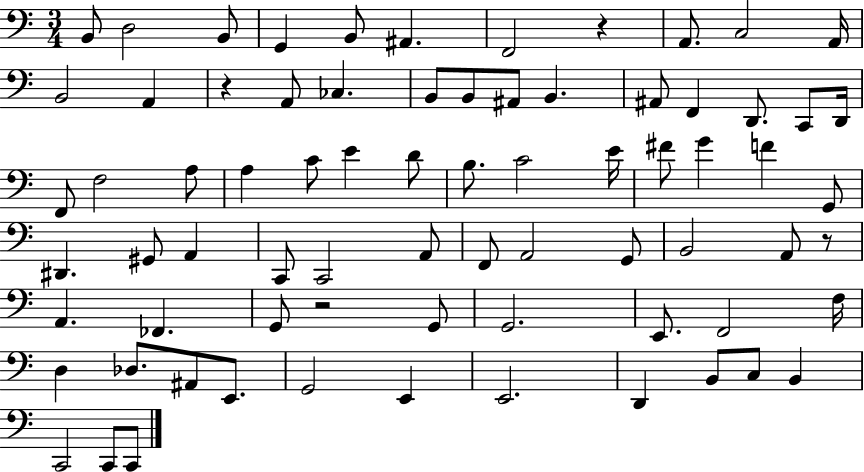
{
  \clef bass
  \numericTimeSignature
  \time 3/4
  \key c \major
  b,8 d2 b,8 | g,4 b,8 ais,4. | f,2 r4 | a,8. c2 a,16 | \break b,2 a,4 | r4 a,8 ces4. | b,8 b,8 ais,8 b,4. | ais,8 f,4 d,8. c,8 d,16 | \break f,8 f2 a8 | a4 c'8 e'4 d'8 | b8. c'2 e'16 | fis'8 g'4 f'4 g,8 | \break dis,4. gis,8 a,4 | c,8 c,2 a,8 | f,8 a,2 g,8 | b,2 a,8 r8 | \break a,4. fes,4. | g,8 r2 g,8 | g,2. | e,8. f,2 f16 | \break d4 des8. ais,8 e,8. | g,2 e,4 | e,2. | d,4 b,8 c8 b,4 | \break c,2 c,8 c,8 | \bar "|."
}